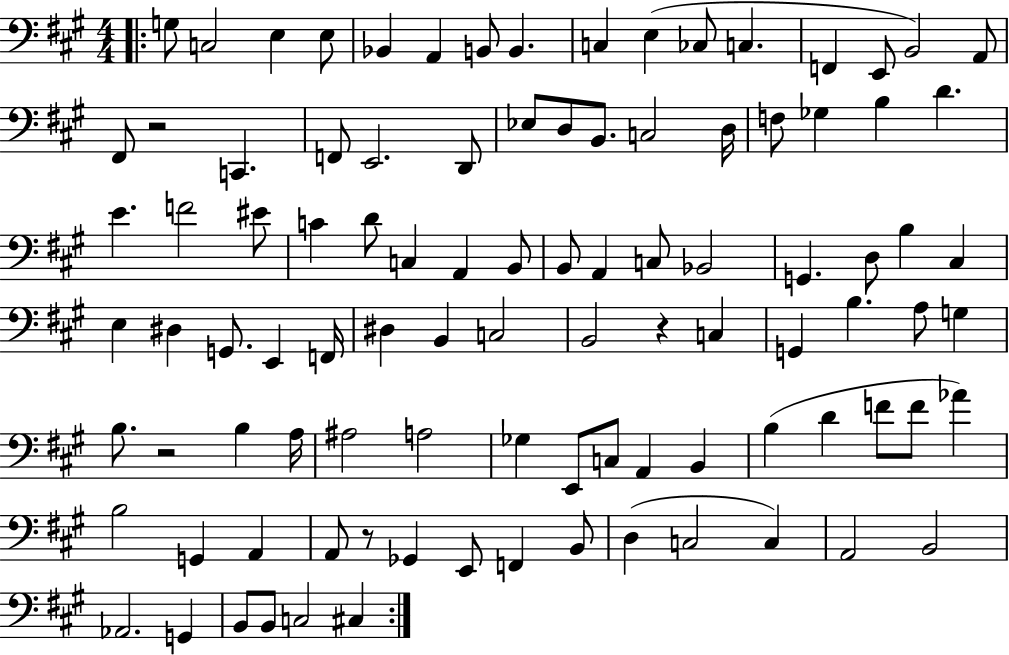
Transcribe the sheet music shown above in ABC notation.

X:1
T:
M:4/4
L:1/8
K:A clef=bass
|: =G, =C,4 E,2 E, | _B,,2 A,,2 =B,, =B,,3 | =C,2 (E,2 _C, =C,3 | =F,,2 E,, B,,4) A,, |
F,, z4 =C,,3 | =F,, E,,6 D,, | _E, D, B,,3/2 =C,4 D,/2 | =F, _G,2 B,2 D3 |
E3 =F4 ^E | =C2 D =C,2 A,,2 B,, | B,, A,,2 =C, _B,,4 | =G,,3 D, B,2 C,2 |
E,2 ^D,2 =G,,3/2 E,,2 =F,,/2 | ^D,2 B,,2 =C,4 | B,,4 z2 =C,2 | =G,,2 B,3 A, =G,2 |
B,3/2 z4 B,2 A,/2 | ^A,4 =A,4 | _G,2 E,, =C, A,,2 B,,2 | (B,2 D2 =F =F _A2) |
B,4 =G,,2 A,,2 | A,, z _G,,2 E,, =F,,2 B,, | (D,2 =C,4 =C,2) | A,,4 B,,4 |
_A,,6 =G,,2 | B,, B,, =C,4 ^C,2 :|